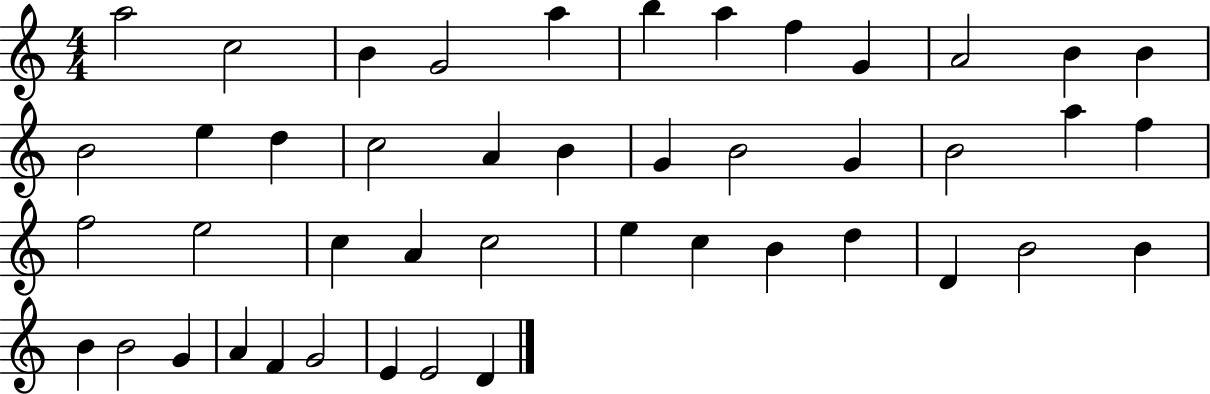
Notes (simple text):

A5/h C5/h B4/q G4/h A5/q B5/q A5/q F5/q G4/q A4/h B4/q B4/q B4/h E5/q D5/q C5/h A4/q B4/q G4/q B4/h G4/q B4/h A5/q F5/q F5/h E5/h C5/q A4/q C5/h E5/q C5/q B4/q D5/q D4/q B4/h B4/q B4/q B4/h G4/q A4/q F4/q G4/h E4/q E4/h D4/q